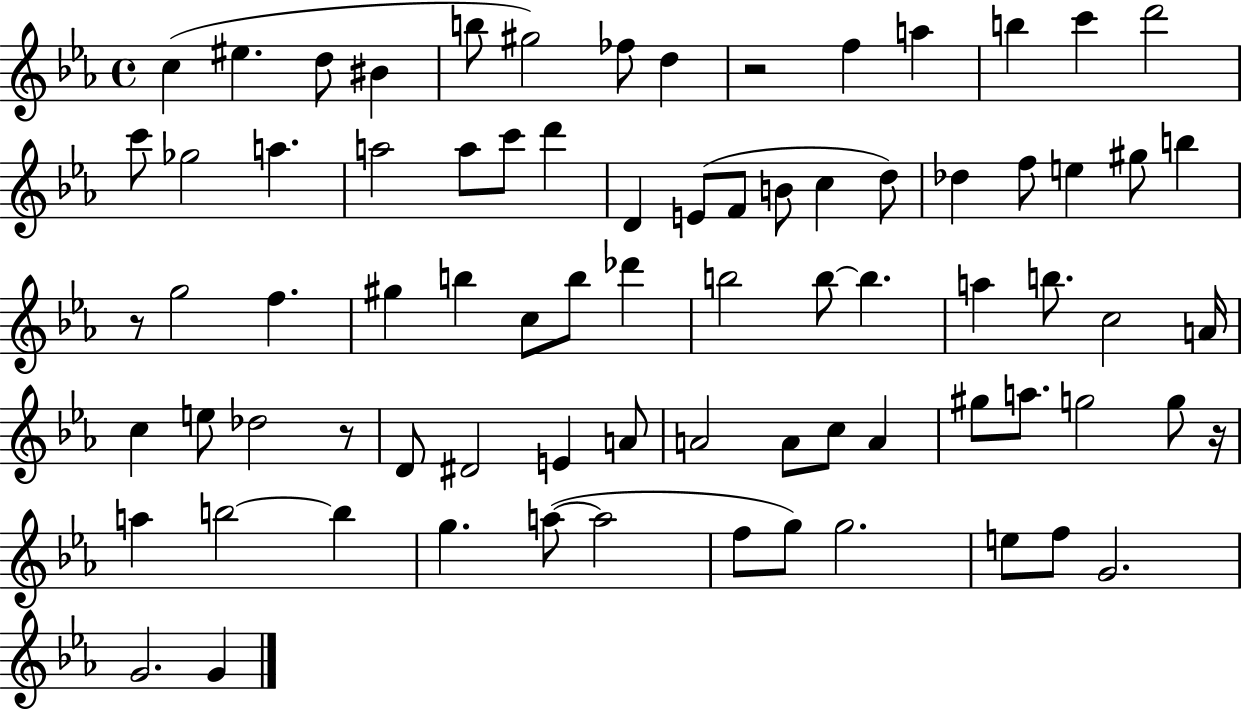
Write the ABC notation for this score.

X:1
T:
M:C
L:1/8
K:Eb
(c2 ^e3 d ^B2 | =b ^g4) _f d2 | z4 f2 =a2 | =b2 c'2 d'4 |
c' _g4 =a3 | =a4 =a c' d'2 | D2 (=E F =B c2 d) | _d2 f =e2 ^g =b2 |
z g4 f3 | ^g2 =b2 c =b _d'2 | =b4 =b- =b3 | =a2 =b3/2 c4 =A/2 |
c2 =e _d4 z | D ^D4 =E2 =A | =A4 =A c =A2 | ^g =a3/2 =g4 =g z/2 |
=a2 =b4- =b2 | g3 (=a- =a4 | f g) g6 | =e f G6 |
G6 G2 |]